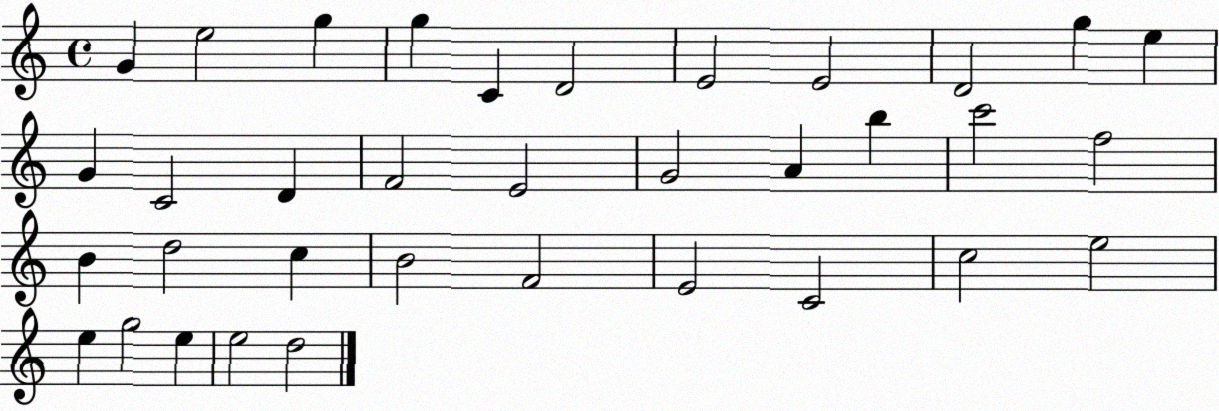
X:1
T:
M:C
L:1/8
K:C
G2 e4 g2 | g2 C2 D4 | E4 E4 | D4 g2 e2 |
G2 C4 D2 | F4 E4 | G4 A2 b2 | c'4 f4 |
B2 d4 c2 | B4 F4 | E4 C4 | c4 e4 |
e2 g4 e2 | e4 d4 |]